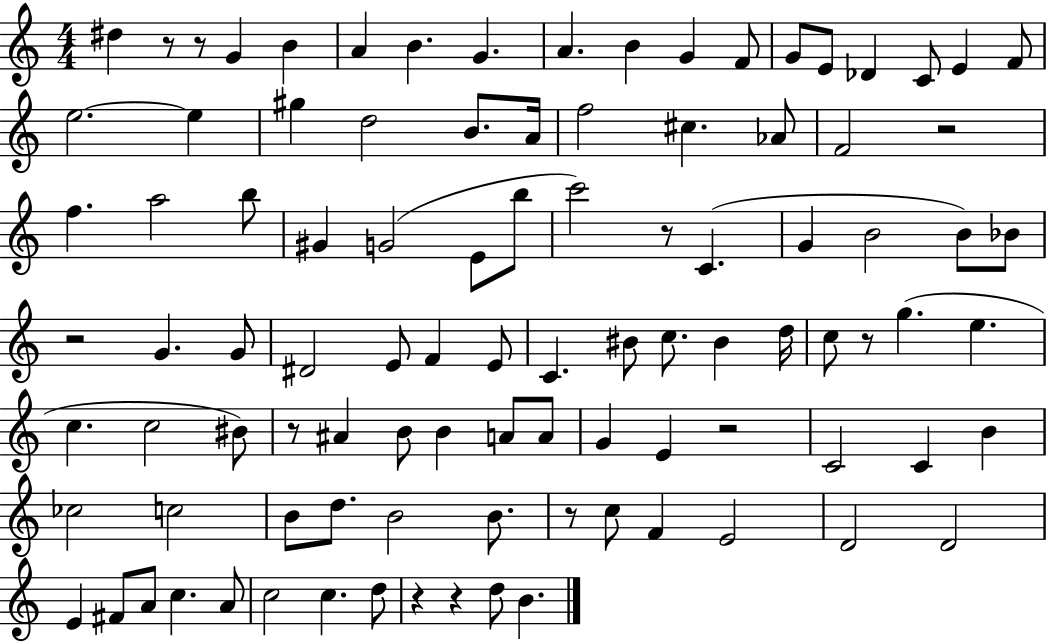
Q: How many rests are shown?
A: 11